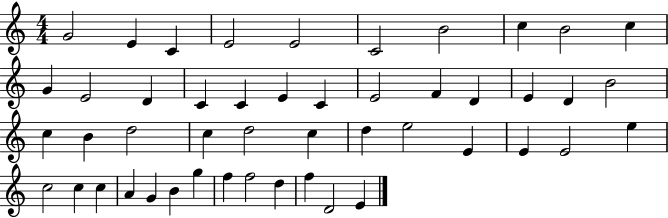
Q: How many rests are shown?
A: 0